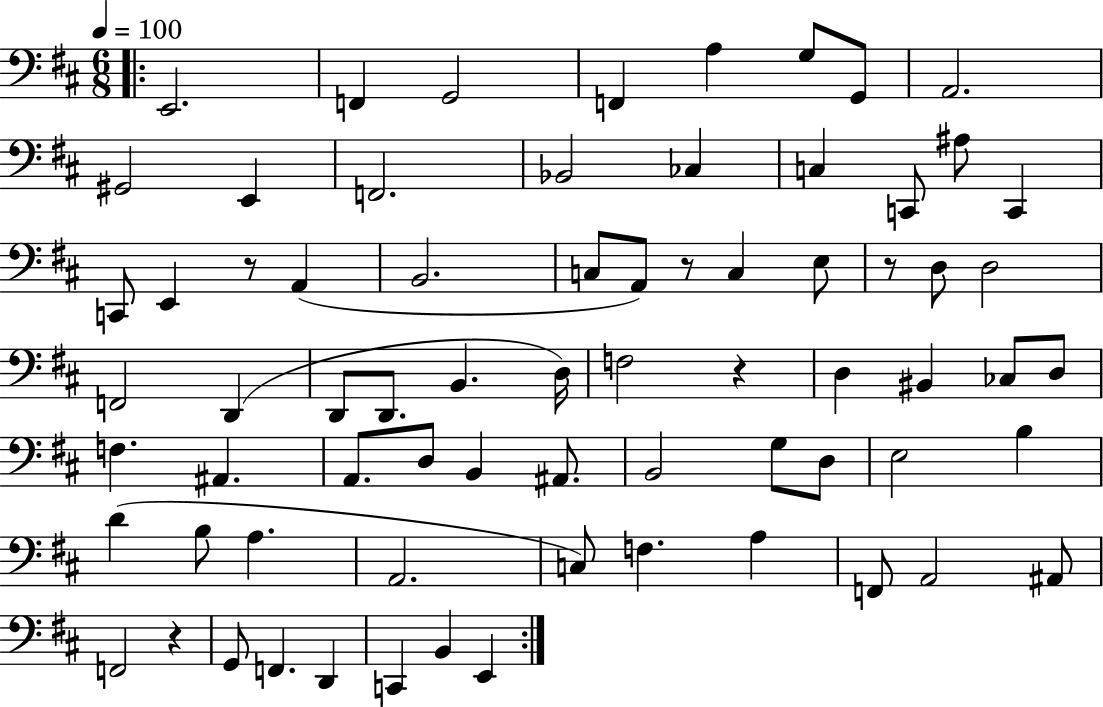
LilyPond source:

{
  \clef bass
  \numericTimeSignature
  \time 6/8
  \key d \major
  \tempo 4 = 100
  \repeat volta 2 { \bar ".|:" e,2. | f,4 g,2 | f,4 a4 g8 g,8 | a,2. | \break gis,2 e,4 | f,2. | bes,2 ces4 | c4 c,8 ais8 c,4 | \break c,8 e,4 r8 a,4( | b,2. | c8 a,8) r8 c4 e8 | r8 d8 d2 | \break f,2 d,4( | d,8 d,8. b,4. d16) | f2 r4 | d4 bis,4 ces8 d8 | \break f4. ais,4. | a,8. d8 b,4 ais,8. | b,2 g8 d8 | e2 b4 | \break d'4( b8 a4. | a,2. | c8) f4. a4 | f,8 a,2 ais,8 | \break f,2 r4 | g,8 f,4. d,4 | c,4 b,4 e,4 | }
}